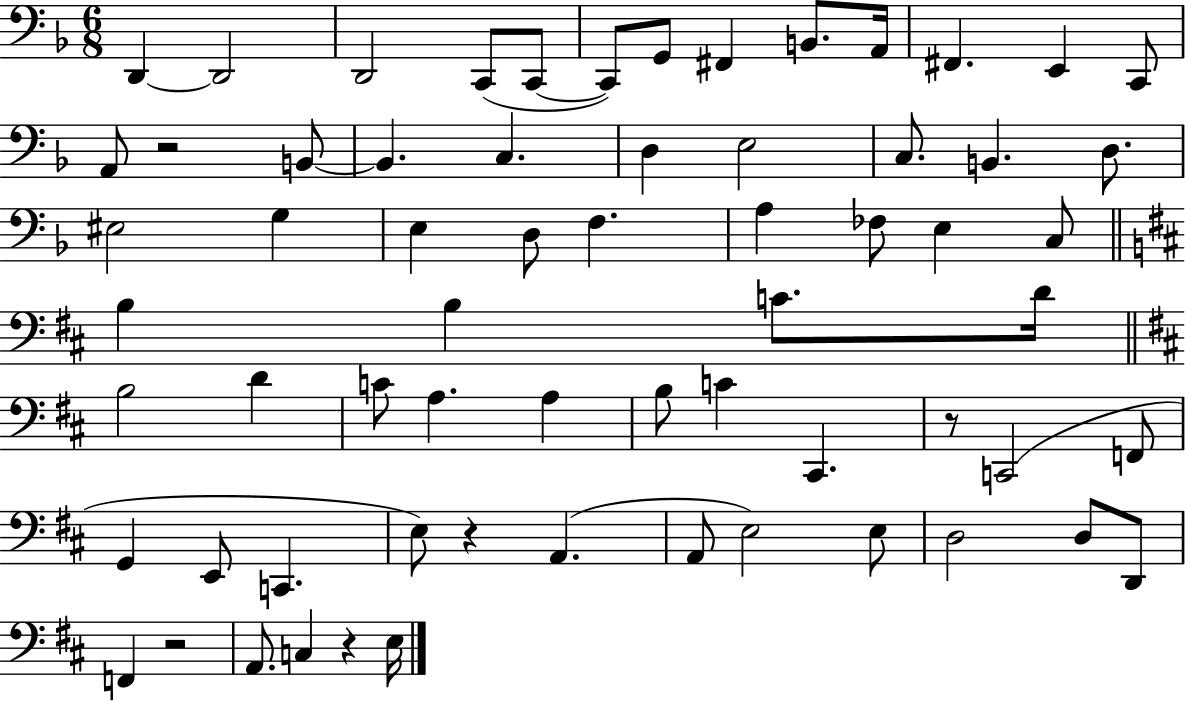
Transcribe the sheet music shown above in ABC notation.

X:1
T:
M:6/8
L:1/8
K:F clef=bass
D,,2- D,,4 | D,,4 (C,, C,,- | C,,) G,, ^F,,2 =B,,3/2 A,,/2 | ^F,,3 E,,2 C,, |
A,, z4 =B,,- | =B,,3 C,3 | D,2 E,4 | C,3/2 =B,,3 D,3/2 |
^E,4 G,2 | E,2 D, F,3 | A,2 _F, E,2 C, ||
K:D clef=bass
B,2 B,2 =C3/2 D/2 ||
K:Bm clef=bass
B,4 D2 | =C A,3 A,2 | B, =C2 ^C,,3 | z (=C,,4 =F,, |
G,,2 E,, =C,,3 | E,) z2 (A,,3 | A,, E,4) E, | D,4 D, D,, |
=F,,2 z4 | A,,3/2 =C,2 z2 E,/2 |]